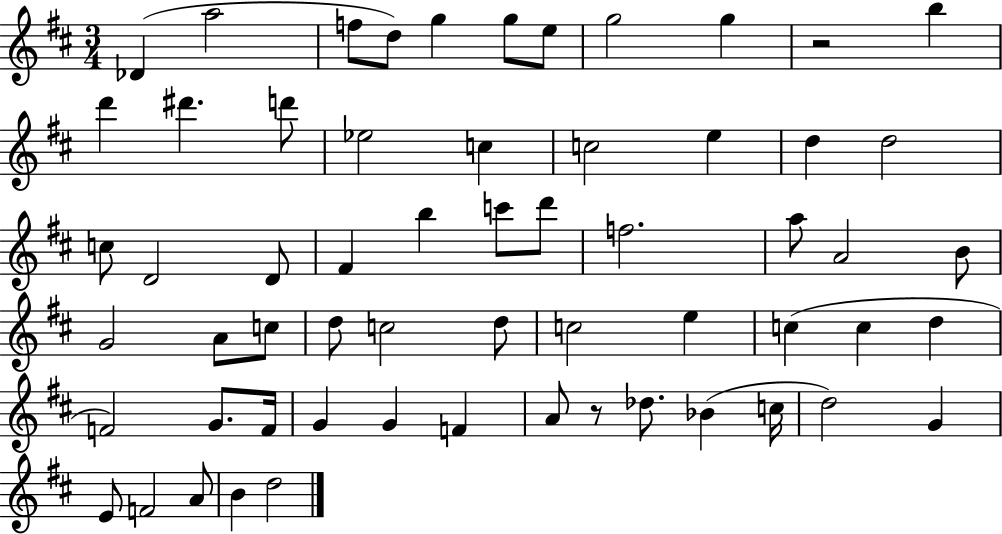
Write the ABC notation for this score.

X:1
T:
M:3/4
L:1/8
K:D
(_D2 a4 | =f d) g2 g e | g4 g2 | z4 b2 |
d'2 ^d'3 =d' | _e4 =c2 | =c4 e2 | d2 d4 |
=c D4 D | F2 b2 =c' d' | =f6 | a A4 B |
G4 A =c | d =c4 d | =c4 e2 | (=c2 =c2 d2 |
=F4) G3/2 =F/2 | G2 G2 =F2 | A z _d3/2 (_B2 =c/2 | d4) G2 |
E =F4 A | B2 d4 |]